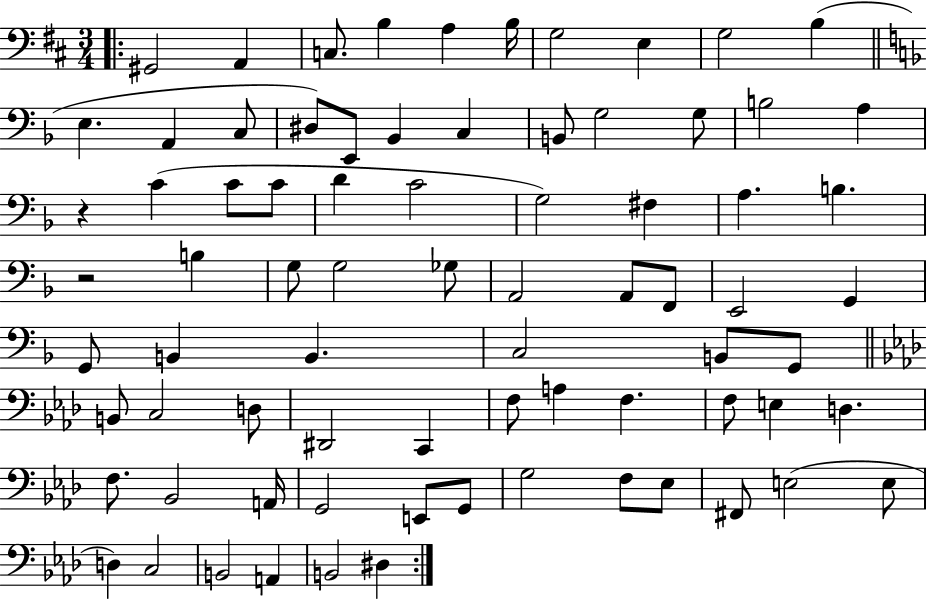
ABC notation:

X:1
T:
M:3/4
L:1/8
K:D clef=bass
|: ^G,,4 A,,2 | =C,3/2 B,2 A,2 B,/2 | G,4 E,2 | G,4 (B,2 ||
K:F clef=bass
E,3 A,,2 C, | ^D,) E,, B,,2 C,2 | =B,, G,4 G, | =B,4 A,2 |
z2 (C2 C C | D2 C4 | G,4) ^F,2 | A,3 =B,3 |
z4 =B,2 | G, G,4 _G, | A,,4 A,, F,, | E,,4 G,,2 |
G,, =B,,2 =B,,3 | C,4 =B,, G,, ||
K:Fm clef=bass
=B,, C,4 =D, | ^D,,4 C,,2 | F, =A,2 F,3 | F, =E,2 =D,3 |
F,3/2 B,,4 =A,,/2 | G,,4 =E,, G,, | G,4 F, E, | ^F,, (=E,4 =E, |
=D,2) C,4 | =B,,4 =A,,2 | =B,,4 ^D,2 :|